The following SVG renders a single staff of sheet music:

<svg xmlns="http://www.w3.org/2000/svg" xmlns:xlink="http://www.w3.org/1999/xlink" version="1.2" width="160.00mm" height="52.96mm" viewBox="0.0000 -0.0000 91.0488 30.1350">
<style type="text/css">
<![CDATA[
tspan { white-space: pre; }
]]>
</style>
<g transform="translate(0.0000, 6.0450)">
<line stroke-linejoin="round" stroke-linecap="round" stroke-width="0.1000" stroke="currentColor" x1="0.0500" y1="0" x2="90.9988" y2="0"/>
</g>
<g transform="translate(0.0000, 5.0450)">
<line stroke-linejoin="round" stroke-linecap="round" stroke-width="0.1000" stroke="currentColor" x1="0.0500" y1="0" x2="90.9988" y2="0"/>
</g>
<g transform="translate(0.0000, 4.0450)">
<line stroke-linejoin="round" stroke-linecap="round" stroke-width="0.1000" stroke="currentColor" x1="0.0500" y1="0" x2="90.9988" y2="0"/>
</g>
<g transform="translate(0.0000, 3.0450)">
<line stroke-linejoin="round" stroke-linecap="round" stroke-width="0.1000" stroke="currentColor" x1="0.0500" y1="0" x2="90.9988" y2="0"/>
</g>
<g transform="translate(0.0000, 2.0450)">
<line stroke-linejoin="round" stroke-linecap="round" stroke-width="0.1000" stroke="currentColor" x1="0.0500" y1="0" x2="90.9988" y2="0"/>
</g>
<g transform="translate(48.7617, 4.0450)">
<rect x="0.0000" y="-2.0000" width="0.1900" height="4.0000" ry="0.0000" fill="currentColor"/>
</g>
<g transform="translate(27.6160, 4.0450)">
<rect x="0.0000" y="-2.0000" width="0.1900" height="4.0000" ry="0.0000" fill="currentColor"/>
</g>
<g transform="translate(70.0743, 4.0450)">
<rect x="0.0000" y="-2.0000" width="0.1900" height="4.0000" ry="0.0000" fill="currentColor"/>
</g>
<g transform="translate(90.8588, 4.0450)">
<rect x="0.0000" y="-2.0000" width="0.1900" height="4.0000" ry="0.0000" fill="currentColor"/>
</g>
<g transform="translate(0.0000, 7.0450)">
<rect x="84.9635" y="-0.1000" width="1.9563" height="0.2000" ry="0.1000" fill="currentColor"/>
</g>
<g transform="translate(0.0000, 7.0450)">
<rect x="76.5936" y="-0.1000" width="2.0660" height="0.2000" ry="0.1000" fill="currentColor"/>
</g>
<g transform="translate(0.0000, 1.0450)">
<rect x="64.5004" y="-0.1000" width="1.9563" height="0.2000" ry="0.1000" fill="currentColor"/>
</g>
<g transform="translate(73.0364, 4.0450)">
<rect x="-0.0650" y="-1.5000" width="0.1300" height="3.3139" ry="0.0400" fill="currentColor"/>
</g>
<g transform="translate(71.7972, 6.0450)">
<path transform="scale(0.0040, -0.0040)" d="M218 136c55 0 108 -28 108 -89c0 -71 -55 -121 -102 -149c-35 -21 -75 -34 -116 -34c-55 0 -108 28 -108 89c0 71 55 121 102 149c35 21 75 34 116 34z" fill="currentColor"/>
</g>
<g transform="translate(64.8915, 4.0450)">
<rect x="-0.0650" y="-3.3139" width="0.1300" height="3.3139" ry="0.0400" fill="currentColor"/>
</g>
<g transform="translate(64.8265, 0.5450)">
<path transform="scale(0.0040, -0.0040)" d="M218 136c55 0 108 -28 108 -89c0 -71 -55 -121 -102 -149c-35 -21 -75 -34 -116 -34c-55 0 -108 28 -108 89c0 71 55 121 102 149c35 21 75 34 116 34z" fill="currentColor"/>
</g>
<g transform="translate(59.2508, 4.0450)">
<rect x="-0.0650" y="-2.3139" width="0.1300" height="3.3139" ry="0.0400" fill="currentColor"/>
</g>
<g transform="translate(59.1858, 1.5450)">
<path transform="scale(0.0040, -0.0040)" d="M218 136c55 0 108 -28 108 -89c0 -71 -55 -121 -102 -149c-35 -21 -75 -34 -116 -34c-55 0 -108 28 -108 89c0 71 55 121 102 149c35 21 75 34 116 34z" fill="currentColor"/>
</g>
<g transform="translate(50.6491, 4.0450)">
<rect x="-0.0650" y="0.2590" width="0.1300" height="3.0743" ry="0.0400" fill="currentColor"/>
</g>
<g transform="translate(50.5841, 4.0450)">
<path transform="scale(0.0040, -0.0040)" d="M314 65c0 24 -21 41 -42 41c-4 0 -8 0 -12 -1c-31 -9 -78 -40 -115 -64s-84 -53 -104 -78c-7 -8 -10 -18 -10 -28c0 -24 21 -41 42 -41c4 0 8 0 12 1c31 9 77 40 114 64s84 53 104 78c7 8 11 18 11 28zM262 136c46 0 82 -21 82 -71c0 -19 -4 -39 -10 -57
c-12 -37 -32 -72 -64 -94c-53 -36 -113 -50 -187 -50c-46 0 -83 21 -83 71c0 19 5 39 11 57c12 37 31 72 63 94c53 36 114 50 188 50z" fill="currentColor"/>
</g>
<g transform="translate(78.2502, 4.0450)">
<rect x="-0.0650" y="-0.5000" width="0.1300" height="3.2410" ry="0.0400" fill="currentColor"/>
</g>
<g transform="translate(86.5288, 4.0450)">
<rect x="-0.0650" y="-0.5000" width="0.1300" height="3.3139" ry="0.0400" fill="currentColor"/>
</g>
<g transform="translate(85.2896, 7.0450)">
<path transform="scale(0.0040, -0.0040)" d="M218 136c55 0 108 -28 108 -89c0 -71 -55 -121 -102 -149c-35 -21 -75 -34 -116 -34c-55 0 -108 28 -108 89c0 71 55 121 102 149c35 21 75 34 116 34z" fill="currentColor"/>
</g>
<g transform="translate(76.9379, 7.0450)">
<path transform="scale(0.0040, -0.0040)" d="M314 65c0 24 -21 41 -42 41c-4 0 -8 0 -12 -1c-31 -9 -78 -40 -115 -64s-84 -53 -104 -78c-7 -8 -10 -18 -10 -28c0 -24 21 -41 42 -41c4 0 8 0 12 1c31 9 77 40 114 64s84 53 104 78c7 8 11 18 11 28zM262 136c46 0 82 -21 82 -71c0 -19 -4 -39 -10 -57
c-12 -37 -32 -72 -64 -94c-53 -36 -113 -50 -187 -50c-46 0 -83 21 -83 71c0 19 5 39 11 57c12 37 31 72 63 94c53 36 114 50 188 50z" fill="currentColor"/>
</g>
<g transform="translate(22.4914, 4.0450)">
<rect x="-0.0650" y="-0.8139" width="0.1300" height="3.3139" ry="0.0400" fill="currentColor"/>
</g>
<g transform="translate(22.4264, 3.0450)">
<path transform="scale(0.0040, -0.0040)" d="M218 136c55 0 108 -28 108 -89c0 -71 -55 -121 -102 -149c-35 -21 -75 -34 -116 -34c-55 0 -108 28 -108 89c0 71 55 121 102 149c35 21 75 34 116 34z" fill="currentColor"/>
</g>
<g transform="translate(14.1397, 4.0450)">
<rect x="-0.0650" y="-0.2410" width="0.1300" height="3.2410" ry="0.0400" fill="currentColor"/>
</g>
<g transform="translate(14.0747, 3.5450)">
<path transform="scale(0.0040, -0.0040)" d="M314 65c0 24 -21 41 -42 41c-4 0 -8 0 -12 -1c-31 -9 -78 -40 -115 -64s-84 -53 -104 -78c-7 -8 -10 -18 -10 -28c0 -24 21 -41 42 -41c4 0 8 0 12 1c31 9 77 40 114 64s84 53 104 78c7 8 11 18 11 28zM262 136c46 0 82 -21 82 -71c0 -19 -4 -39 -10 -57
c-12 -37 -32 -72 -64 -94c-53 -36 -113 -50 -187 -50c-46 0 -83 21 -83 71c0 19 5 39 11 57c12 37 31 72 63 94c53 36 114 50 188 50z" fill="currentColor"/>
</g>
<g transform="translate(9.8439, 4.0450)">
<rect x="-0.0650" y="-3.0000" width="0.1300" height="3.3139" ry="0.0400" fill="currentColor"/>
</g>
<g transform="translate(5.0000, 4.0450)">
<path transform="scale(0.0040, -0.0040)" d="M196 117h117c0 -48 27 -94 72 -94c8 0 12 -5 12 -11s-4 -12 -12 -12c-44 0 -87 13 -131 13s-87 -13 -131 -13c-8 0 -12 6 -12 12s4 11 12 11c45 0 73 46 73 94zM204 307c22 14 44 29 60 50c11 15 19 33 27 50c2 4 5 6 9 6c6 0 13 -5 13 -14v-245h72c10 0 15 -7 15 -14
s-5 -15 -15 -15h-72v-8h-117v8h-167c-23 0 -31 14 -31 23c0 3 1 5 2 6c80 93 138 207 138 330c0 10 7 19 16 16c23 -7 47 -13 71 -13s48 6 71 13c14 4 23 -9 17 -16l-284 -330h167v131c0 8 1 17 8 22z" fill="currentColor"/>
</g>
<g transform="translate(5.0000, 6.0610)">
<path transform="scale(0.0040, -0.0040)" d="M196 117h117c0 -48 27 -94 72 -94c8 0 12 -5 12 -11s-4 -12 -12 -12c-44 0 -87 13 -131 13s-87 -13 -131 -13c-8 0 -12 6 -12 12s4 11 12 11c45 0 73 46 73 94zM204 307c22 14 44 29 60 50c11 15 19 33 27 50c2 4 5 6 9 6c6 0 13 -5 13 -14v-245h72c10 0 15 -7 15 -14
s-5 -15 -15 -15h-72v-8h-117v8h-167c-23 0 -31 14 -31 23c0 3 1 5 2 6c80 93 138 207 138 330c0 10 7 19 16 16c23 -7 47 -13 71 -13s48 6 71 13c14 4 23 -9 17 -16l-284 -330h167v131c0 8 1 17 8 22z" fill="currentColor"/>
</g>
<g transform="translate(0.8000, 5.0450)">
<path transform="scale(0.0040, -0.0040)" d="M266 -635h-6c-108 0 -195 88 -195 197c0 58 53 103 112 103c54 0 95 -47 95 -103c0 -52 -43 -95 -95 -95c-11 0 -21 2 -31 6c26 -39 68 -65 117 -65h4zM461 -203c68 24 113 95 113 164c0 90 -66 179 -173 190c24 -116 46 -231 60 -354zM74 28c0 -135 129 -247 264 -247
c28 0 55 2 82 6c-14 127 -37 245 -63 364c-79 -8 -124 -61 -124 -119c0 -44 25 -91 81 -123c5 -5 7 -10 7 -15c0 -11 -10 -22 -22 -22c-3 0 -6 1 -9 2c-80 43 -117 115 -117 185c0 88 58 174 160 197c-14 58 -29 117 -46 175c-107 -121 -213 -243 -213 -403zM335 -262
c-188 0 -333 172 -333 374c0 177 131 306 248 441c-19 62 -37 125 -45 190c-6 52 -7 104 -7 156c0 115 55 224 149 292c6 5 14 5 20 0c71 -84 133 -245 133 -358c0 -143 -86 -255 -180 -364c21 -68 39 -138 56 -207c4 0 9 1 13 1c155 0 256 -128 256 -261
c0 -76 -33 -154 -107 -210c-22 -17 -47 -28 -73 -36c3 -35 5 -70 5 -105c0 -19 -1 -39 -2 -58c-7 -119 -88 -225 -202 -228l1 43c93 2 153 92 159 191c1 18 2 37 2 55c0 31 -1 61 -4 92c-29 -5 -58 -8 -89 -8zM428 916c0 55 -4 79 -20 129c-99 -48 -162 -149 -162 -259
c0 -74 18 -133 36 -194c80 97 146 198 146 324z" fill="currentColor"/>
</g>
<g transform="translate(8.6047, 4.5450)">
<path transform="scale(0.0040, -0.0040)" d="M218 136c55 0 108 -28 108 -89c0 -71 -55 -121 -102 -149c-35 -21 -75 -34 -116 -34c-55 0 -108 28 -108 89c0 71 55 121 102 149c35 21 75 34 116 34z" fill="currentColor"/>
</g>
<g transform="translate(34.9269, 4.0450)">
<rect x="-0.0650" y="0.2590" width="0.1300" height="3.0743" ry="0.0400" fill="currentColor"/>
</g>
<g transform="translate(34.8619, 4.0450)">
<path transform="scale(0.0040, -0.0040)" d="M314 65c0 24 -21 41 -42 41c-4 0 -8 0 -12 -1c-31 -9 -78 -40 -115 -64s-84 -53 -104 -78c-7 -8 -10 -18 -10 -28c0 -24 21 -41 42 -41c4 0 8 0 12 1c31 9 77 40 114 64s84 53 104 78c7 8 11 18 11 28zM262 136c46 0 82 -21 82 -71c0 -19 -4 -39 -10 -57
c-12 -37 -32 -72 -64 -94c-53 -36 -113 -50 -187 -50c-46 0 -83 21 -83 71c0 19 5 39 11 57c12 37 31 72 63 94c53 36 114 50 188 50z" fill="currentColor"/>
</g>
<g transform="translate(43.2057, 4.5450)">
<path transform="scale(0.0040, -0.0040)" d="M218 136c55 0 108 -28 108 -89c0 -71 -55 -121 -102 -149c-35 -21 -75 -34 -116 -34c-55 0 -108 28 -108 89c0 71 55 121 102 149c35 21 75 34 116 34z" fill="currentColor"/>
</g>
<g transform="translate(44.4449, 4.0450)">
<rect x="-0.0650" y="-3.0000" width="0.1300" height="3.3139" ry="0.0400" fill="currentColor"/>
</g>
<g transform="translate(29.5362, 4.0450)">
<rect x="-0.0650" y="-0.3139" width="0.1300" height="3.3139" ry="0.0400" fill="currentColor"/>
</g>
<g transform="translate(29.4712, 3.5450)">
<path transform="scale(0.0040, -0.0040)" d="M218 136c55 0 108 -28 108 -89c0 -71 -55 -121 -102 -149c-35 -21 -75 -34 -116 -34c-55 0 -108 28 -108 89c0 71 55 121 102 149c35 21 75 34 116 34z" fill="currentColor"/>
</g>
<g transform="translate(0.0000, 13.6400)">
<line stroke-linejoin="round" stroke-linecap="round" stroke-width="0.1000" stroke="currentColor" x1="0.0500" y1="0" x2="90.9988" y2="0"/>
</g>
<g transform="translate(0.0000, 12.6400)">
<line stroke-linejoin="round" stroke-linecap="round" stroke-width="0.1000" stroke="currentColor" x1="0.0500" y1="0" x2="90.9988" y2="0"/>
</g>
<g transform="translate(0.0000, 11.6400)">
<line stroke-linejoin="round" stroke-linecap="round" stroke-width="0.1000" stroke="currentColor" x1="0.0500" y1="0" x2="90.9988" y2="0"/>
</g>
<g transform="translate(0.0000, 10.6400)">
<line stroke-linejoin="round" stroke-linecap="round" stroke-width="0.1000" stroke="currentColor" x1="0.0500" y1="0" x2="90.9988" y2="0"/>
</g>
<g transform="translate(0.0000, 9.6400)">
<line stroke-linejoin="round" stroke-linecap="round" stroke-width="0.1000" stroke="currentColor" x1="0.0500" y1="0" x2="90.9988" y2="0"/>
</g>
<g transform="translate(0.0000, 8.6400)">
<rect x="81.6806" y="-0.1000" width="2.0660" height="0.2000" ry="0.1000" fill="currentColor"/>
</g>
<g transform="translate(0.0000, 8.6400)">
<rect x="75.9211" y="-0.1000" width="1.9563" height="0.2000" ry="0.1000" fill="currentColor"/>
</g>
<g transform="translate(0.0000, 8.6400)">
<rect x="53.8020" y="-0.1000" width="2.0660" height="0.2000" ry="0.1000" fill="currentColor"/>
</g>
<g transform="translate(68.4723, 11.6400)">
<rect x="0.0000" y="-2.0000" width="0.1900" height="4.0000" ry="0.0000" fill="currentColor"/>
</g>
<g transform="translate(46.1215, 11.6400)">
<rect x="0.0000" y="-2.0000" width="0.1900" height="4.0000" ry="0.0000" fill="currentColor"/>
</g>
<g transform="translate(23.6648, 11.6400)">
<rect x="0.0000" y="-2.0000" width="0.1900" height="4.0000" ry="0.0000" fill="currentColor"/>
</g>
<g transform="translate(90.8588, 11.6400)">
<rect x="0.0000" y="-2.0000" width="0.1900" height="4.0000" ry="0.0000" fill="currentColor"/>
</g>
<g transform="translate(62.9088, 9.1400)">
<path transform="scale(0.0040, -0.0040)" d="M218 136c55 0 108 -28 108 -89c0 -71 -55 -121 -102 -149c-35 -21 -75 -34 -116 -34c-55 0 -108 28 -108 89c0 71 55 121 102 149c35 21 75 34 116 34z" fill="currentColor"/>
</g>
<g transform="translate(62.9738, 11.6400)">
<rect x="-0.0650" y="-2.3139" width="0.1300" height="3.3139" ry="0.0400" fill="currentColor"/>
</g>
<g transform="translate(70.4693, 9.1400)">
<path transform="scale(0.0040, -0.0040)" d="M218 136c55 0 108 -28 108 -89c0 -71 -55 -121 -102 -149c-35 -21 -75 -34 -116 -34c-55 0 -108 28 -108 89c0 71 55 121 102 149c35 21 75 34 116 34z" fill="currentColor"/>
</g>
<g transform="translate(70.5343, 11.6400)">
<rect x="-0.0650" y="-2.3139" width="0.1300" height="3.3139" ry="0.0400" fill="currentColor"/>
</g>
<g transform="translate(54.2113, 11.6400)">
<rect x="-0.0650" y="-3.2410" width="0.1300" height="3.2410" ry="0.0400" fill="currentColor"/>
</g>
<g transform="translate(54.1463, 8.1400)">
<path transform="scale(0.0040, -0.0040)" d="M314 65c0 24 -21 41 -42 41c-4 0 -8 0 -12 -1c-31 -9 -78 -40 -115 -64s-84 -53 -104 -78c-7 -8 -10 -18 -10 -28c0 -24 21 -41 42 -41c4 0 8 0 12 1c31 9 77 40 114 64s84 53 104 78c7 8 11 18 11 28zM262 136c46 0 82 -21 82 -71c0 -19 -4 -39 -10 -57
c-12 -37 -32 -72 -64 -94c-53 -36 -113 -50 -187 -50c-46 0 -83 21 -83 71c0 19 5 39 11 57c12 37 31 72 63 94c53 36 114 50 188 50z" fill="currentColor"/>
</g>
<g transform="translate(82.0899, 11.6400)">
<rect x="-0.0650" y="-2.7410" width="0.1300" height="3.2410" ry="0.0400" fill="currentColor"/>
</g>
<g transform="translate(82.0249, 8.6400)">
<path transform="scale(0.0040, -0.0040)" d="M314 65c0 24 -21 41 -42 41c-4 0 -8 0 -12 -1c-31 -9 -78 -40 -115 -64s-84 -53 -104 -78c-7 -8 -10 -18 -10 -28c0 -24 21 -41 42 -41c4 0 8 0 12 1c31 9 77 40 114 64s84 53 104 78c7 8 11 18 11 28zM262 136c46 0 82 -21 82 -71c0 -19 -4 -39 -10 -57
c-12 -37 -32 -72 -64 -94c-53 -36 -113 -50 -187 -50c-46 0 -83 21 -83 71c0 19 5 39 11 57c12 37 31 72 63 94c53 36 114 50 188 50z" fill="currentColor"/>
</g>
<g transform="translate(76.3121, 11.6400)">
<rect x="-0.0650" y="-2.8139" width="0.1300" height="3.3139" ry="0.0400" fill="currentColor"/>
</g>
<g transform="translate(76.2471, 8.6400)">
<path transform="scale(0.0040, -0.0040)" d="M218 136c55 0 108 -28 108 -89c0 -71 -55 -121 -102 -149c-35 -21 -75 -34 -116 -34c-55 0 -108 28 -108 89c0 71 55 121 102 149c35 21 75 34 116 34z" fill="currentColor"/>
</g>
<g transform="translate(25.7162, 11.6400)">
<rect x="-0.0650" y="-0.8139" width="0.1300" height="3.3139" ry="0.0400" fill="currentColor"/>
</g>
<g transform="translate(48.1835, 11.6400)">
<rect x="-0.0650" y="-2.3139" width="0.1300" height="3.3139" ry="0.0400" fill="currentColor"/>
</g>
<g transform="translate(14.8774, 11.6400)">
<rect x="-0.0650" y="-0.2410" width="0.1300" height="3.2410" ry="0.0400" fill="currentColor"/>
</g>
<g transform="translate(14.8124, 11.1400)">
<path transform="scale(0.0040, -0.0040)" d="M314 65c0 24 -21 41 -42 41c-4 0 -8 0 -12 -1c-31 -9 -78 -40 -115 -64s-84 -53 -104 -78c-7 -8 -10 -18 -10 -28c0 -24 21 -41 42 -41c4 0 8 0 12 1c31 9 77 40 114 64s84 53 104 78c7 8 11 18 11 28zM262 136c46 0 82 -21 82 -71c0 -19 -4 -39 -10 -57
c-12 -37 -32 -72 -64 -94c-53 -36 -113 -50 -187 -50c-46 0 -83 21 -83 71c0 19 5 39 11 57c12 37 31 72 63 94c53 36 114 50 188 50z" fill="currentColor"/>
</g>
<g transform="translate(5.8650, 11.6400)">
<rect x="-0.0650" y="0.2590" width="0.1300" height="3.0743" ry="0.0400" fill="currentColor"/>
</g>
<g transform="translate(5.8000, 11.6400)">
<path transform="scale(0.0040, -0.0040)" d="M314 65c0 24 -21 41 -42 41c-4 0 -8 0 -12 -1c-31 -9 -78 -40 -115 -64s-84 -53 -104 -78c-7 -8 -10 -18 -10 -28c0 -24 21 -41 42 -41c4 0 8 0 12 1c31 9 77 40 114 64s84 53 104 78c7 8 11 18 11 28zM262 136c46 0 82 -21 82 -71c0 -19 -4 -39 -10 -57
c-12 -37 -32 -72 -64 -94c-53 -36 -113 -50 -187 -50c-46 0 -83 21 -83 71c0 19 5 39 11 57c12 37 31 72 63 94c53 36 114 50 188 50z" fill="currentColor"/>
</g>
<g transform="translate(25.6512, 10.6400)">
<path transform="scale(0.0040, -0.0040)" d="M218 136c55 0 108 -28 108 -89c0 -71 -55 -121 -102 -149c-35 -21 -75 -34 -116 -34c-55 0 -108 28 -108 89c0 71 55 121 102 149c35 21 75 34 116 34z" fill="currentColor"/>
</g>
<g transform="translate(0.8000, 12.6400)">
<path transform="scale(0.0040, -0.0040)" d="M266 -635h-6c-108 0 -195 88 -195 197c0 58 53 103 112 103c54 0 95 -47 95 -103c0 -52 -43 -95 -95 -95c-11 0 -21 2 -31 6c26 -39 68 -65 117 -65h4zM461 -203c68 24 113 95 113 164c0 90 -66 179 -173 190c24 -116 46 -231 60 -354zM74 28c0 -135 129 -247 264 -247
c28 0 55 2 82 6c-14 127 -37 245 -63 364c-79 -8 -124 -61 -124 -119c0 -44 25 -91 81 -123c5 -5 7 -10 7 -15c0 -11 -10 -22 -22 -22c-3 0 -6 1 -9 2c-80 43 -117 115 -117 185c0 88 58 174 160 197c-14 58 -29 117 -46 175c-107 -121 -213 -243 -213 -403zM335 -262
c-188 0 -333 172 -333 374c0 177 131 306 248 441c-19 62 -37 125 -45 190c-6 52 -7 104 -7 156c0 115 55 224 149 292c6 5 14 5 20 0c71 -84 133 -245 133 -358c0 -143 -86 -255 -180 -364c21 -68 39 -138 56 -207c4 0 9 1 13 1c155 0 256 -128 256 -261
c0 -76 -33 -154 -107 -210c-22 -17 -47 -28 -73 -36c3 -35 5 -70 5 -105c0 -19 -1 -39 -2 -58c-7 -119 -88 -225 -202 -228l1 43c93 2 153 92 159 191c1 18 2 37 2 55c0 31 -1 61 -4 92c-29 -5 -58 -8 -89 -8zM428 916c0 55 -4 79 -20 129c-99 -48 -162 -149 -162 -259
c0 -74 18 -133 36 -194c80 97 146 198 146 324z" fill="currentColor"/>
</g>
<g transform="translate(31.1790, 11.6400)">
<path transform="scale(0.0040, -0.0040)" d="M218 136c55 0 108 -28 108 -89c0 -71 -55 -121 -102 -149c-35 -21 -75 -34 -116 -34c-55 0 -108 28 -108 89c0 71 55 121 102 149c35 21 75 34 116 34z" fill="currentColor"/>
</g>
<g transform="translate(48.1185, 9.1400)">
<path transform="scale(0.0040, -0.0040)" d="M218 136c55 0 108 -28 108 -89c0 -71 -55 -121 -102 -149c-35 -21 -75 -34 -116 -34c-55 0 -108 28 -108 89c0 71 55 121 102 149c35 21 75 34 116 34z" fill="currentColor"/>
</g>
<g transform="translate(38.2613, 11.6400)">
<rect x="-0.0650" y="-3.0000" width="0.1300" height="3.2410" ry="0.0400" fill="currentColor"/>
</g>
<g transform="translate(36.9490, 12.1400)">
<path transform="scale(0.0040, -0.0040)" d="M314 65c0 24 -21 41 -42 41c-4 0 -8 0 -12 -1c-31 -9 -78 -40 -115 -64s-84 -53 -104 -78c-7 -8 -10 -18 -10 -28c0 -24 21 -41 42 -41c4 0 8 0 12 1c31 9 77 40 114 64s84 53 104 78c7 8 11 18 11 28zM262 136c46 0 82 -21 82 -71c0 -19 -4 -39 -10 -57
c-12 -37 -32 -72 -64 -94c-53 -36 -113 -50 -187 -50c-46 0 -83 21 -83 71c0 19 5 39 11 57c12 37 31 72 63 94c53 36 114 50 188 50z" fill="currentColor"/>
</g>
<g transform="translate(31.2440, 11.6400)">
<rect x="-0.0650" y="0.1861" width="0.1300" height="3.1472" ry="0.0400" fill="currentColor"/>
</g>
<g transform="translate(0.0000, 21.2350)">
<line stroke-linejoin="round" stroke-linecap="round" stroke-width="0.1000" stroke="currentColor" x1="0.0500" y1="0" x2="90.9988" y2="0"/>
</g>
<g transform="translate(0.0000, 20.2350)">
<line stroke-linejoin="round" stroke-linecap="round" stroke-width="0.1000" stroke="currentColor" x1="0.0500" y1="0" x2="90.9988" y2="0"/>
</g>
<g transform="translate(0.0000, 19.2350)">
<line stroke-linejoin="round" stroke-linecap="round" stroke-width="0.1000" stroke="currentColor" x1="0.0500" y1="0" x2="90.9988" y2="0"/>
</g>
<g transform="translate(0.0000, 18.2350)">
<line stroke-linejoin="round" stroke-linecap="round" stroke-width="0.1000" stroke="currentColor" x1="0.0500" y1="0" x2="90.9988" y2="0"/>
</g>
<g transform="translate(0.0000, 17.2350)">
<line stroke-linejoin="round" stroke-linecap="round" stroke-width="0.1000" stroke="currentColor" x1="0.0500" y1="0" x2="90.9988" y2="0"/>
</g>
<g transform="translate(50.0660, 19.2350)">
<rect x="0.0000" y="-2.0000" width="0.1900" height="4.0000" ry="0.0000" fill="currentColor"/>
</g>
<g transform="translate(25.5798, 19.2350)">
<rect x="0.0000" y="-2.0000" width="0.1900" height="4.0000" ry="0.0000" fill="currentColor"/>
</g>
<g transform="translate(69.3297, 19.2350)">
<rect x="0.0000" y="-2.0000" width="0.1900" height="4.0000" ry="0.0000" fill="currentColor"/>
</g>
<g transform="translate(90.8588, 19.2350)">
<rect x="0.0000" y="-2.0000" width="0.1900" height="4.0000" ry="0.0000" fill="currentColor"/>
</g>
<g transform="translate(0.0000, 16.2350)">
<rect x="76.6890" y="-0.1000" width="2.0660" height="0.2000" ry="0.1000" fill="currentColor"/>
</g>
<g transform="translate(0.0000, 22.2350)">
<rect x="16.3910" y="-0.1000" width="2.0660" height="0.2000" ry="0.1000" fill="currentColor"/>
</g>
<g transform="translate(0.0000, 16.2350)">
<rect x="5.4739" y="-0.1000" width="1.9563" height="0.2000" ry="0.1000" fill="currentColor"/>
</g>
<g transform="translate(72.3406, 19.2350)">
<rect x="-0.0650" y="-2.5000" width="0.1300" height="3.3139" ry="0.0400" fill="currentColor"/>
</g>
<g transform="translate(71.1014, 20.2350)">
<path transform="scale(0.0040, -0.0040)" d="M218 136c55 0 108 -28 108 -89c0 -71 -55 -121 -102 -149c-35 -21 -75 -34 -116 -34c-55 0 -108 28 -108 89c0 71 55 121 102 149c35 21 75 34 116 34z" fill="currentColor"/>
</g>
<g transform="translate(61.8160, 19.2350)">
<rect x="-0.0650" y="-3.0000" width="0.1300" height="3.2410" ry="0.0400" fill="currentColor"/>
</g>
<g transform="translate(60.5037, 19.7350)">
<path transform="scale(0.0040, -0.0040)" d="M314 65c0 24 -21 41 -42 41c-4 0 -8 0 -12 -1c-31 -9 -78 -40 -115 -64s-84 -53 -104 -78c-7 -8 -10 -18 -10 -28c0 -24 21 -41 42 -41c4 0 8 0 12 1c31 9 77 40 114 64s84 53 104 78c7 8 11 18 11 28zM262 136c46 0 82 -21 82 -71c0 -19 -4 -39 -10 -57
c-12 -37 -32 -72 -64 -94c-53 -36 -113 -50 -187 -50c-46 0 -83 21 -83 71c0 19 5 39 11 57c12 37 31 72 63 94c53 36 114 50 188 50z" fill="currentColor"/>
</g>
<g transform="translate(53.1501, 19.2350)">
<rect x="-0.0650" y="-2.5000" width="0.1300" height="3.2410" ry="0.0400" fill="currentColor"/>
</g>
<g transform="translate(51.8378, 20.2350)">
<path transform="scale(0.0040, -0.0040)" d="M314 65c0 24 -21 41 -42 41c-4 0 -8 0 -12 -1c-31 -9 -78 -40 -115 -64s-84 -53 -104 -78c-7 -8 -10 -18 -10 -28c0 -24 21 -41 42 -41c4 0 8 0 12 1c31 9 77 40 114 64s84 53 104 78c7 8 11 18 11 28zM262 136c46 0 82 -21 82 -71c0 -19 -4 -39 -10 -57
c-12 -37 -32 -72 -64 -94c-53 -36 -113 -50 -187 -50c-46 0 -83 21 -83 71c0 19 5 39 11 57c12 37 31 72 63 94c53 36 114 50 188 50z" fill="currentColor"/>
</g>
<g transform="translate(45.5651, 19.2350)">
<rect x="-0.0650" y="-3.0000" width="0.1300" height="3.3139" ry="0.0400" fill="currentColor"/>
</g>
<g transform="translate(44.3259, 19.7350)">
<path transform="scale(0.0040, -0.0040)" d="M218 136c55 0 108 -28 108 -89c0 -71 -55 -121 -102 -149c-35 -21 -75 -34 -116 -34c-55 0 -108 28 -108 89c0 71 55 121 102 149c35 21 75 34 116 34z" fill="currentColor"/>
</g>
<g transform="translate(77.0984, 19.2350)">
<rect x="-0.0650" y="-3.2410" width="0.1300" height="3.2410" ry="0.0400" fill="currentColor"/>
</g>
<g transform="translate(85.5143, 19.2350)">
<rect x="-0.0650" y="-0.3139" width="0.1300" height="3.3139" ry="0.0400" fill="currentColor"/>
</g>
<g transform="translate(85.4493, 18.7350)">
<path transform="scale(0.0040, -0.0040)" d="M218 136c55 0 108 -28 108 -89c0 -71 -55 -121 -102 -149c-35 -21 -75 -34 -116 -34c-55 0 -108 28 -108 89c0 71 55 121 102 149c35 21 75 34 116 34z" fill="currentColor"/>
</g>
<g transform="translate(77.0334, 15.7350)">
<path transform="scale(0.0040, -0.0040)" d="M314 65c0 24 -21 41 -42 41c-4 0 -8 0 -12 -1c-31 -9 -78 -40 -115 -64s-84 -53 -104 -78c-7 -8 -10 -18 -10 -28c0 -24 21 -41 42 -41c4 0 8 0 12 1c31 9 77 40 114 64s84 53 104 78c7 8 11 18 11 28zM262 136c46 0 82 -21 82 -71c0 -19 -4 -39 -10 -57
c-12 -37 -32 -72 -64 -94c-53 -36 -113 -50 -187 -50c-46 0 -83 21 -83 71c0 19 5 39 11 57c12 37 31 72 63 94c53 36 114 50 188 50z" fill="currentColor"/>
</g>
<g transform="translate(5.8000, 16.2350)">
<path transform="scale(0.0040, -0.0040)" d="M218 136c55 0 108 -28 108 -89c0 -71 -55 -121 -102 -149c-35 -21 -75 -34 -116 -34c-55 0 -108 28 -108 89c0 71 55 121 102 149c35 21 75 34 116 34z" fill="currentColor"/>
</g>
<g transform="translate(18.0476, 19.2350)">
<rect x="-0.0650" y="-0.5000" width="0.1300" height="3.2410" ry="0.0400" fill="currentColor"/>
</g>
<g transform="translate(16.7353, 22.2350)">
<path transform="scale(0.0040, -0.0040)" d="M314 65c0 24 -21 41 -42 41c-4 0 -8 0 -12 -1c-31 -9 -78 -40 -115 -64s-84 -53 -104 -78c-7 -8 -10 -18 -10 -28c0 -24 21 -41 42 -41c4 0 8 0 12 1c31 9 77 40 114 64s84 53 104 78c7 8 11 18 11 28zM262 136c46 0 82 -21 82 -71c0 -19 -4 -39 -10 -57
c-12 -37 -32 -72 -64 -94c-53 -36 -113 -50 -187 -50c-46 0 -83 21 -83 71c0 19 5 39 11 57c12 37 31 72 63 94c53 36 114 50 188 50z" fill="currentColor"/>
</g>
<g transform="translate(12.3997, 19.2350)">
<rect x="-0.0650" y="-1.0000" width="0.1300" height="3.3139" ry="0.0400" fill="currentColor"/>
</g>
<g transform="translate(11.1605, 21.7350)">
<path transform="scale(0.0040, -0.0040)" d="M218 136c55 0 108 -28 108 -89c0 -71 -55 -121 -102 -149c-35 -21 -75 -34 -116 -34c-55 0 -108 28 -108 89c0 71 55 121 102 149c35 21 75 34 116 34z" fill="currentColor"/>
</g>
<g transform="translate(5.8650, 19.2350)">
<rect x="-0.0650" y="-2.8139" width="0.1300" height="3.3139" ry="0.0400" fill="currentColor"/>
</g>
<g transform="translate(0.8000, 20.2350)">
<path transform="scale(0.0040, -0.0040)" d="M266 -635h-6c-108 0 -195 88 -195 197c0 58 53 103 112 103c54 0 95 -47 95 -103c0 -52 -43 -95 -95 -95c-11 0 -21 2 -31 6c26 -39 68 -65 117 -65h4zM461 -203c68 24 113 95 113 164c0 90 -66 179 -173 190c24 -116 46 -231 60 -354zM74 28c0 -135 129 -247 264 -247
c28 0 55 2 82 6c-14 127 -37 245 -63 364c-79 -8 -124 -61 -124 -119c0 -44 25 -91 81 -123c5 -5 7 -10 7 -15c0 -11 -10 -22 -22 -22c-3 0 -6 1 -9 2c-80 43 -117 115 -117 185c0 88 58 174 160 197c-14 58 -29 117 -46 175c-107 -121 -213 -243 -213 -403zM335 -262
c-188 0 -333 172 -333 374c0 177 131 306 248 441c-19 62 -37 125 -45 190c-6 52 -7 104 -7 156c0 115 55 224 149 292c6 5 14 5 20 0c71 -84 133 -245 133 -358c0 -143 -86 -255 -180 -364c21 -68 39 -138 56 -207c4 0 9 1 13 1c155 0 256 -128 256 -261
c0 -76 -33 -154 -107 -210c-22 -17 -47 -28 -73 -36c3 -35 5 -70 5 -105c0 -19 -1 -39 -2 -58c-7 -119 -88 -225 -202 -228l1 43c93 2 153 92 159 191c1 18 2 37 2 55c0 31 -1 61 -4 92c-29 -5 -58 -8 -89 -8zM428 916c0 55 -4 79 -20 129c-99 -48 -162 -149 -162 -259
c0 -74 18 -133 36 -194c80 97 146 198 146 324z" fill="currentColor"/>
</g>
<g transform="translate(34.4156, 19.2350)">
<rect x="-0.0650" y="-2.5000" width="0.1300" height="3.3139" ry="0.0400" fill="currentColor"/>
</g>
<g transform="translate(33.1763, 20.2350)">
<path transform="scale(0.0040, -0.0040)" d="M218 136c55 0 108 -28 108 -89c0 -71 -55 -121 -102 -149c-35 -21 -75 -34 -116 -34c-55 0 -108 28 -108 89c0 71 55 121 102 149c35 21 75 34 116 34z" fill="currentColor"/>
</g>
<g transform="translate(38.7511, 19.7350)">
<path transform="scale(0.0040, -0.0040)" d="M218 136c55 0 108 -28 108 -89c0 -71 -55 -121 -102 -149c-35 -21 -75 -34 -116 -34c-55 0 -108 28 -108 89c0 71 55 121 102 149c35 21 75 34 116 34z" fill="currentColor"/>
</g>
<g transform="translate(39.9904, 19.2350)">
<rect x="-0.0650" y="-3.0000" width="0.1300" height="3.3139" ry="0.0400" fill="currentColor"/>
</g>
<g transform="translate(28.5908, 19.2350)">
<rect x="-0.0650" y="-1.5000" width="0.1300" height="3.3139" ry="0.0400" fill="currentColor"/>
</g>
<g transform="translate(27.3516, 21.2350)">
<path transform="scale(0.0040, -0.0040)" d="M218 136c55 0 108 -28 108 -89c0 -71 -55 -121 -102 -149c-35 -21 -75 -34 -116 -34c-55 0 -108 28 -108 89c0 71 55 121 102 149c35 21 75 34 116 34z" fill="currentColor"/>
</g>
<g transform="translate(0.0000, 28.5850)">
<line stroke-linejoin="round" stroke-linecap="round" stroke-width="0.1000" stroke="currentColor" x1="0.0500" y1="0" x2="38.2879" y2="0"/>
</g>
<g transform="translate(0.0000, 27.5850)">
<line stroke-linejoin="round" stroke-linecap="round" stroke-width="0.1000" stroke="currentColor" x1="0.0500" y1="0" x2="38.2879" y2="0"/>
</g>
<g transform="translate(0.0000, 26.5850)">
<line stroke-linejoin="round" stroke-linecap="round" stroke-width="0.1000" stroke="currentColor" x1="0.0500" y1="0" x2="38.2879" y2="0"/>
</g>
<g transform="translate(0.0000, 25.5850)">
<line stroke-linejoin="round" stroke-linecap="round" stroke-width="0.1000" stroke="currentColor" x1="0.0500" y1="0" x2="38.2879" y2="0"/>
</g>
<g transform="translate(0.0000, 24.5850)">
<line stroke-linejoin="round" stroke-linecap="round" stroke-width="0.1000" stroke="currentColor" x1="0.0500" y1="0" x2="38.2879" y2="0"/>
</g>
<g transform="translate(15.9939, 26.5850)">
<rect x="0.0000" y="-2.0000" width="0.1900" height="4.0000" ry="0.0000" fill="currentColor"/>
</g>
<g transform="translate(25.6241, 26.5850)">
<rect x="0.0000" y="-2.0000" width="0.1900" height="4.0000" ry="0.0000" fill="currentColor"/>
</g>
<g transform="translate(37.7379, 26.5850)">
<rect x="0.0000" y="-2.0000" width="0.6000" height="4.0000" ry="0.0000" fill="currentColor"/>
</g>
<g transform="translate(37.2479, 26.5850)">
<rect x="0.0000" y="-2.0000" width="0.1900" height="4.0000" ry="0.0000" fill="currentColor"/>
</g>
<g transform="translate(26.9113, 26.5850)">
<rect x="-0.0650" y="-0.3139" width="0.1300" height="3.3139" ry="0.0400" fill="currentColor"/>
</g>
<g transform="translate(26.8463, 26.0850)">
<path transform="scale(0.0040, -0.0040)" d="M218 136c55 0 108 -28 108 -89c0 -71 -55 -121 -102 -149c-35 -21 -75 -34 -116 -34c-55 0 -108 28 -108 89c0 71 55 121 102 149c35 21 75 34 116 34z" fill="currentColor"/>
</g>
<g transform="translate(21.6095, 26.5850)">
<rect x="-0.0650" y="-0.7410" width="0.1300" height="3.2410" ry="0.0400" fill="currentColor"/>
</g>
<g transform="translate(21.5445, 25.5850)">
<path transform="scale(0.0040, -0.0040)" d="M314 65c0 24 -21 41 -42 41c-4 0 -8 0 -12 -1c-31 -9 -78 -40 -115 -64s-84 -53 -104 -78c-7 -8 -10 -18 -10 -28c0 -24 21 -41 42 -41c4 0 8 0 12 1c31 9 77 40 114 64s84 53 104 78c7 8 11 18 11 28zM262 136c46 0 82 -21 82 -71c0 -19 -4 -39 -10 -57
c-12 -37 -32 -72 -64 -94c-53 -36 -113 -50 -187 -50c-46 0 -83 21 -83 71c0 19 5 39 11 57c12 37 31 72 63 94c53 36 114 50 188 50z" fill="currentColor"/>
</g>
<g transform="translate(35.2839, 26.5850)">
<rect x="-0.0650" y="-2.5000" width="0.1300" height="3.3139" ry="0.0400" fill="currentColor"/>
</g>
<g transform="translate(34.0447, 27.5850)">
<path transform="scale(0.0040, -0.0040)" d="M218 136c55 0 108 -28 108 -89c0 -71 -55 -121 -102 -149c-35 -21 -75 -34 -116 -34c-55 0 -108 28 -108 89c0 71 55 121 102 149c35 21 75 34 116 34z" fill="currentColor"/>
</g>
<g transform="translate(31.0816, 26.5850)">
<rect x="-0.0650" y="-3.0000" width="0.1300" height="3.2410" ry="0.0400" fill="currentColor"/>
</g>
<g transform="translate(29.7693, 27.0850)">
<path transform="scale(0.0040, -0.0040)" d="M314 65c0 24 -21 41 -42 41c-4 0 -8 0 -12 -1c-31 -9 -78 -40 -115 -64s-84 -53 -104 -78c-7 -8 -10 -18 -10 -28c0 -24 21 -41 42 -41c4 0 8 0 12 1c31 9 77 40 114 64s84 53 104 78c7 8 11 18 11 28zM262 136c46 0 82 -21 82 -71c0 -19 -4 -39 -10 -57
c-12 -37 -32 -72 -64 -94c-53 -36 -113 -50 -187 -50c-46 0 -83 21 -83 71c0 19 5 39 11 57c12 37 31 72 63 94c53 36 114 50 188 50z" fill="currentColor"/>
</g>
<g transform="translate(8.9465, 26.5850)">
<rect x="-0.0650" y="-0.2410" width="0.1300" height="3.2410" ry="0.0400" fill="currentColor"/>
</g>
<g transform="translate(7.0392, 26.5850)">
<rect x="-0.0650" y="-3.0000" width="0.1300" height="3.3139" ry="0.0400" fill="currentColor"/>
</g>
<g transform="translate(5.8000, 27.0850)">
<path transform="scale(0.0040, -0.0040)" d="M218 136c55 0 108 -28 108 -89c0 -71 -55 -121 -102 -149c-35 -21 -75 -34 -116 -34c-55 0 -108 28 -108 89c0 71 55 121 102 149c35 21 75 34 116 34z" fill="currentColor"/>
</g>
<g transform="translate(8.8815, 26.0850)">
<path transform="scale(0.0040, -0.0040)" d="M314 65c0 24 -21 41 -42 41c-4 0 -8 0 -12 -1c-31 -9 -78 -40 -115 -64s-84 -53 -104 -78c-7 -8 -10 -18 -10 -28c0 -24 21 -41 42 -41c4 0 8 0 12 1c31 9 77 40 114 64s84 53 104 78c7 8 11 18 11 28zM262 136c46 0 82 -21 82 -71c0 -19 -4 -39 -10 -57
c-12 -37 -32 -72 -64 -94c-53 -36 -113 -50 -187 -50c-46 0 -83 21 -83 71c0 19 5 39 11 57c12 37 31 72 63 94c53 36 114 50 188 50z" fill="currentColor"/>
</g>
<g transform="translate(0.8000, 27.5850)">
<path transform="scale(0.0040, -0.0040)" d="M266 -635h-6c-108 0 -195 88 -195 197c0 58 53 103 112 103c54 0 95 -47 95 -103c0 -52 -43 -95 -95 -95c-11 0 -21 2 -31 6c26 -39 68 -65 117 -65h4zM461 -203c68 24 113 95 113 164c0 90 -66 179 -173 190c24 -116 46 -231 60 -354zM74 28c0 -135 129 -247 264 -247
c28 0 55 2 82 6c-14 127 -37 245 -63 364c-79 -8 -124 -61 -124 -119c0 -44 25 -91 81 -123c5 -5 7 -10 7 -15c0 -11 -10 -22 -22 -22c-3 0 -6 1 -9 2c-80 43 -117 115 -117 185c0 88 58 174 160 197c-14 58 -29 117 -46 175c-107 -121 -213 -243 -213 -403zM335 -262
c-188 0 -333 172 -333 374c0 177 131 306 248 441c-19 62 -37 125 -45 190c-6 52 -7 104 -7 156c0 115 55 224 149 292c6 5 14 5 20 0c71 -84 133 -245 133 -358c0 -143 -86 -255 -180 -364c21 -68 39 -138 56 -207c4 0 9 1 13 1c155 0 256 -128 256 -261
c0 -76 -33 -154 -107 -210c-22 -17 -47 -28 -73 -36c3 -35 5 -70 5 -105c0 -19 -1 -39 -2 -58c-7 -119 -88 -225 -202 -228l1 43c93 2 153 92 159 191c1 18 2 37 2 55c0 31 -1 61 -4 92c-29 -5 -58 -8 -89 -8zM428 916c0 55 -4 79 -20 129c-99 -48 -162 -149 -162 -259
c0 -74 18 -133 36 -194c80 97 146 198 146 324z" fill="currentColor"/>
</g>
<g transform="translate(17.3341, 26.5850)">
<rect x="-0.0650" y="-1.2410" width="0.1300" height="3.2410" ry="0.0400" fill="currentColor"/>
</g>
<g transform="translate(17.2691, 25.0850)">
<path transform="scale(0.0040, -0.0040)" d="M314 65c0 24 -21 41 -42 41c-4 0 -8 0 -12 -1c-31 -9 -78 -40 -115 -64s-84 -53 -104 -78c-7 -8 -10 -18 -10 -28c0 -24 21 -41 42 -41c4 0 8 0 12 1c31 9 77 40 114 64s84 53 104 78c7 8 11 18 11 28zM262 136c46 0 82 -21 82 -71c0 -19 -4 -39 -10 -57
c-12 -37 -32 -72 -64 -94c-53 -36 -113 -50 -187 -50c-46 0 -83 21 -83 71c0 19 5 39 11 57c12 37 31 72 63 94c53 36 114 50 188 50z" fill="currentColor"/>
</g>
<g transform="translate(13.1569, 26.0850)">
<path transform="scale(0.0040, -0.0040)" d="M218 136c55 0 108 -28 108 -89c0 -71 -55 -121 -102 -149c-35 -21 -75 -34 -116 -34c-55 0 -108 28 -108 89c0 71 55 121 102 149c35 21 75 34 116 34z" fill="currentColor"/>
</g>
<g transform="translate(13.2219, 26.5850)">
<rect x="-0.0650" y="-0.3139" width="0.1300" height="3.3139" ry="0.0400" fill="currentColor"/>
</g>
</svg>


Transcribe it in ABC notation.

X:1
T:
M:4/4
L:1/8
K:C
A2 c4 d2 | c2 B4 A2 | B4 g2 b2 | E2 C4 C2 |
B4 c4 | d2 B2 A4 | g2 b4 g2 | g2 a2 a4 |
a2 D2 C4 | E2 G2 A2 A2 | G4 A4 | G2 b4 c2 |
A2 c4 c2 | e4 d4 | c2 A4 G2 |]